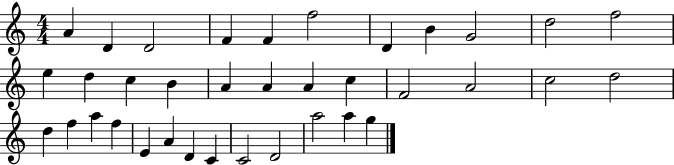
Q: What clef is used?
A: treble